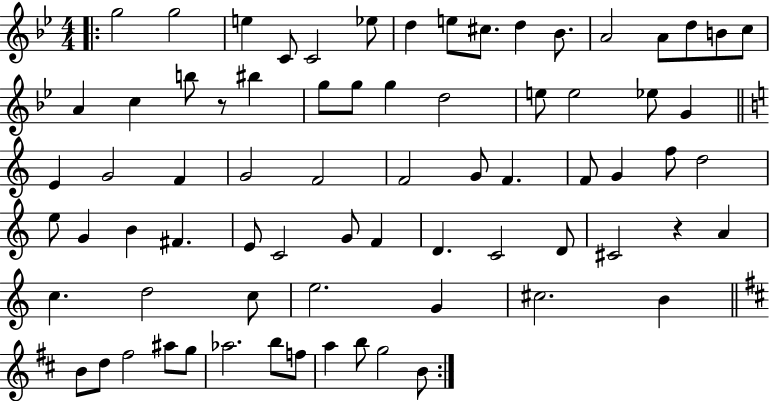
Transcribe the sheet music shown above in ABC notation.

X:1
T:
M:4/4
L:1/8
K:Bb
|: g4 g4 | =e2 C C4 _e | d2 =e ^c3/2 d2 B3/2 | A4 A d =B c |
A2 c2 =b z ^b2 | g g g2 d4 | =e =e4 _e G2 ||
K:Am
E2 G4 F2 | G4 F4 | F4 G F3 | F G2 f d4 |
e G2 B2 ^F3 | E C4 G F2 | D3 C4 D | ^C4 z2 A2 |
c3 d4 c | e6 G2 | ^c6 B2 ||
K:D
B d f4 ^a g | _a6 b =f | a2 b g4 B :|